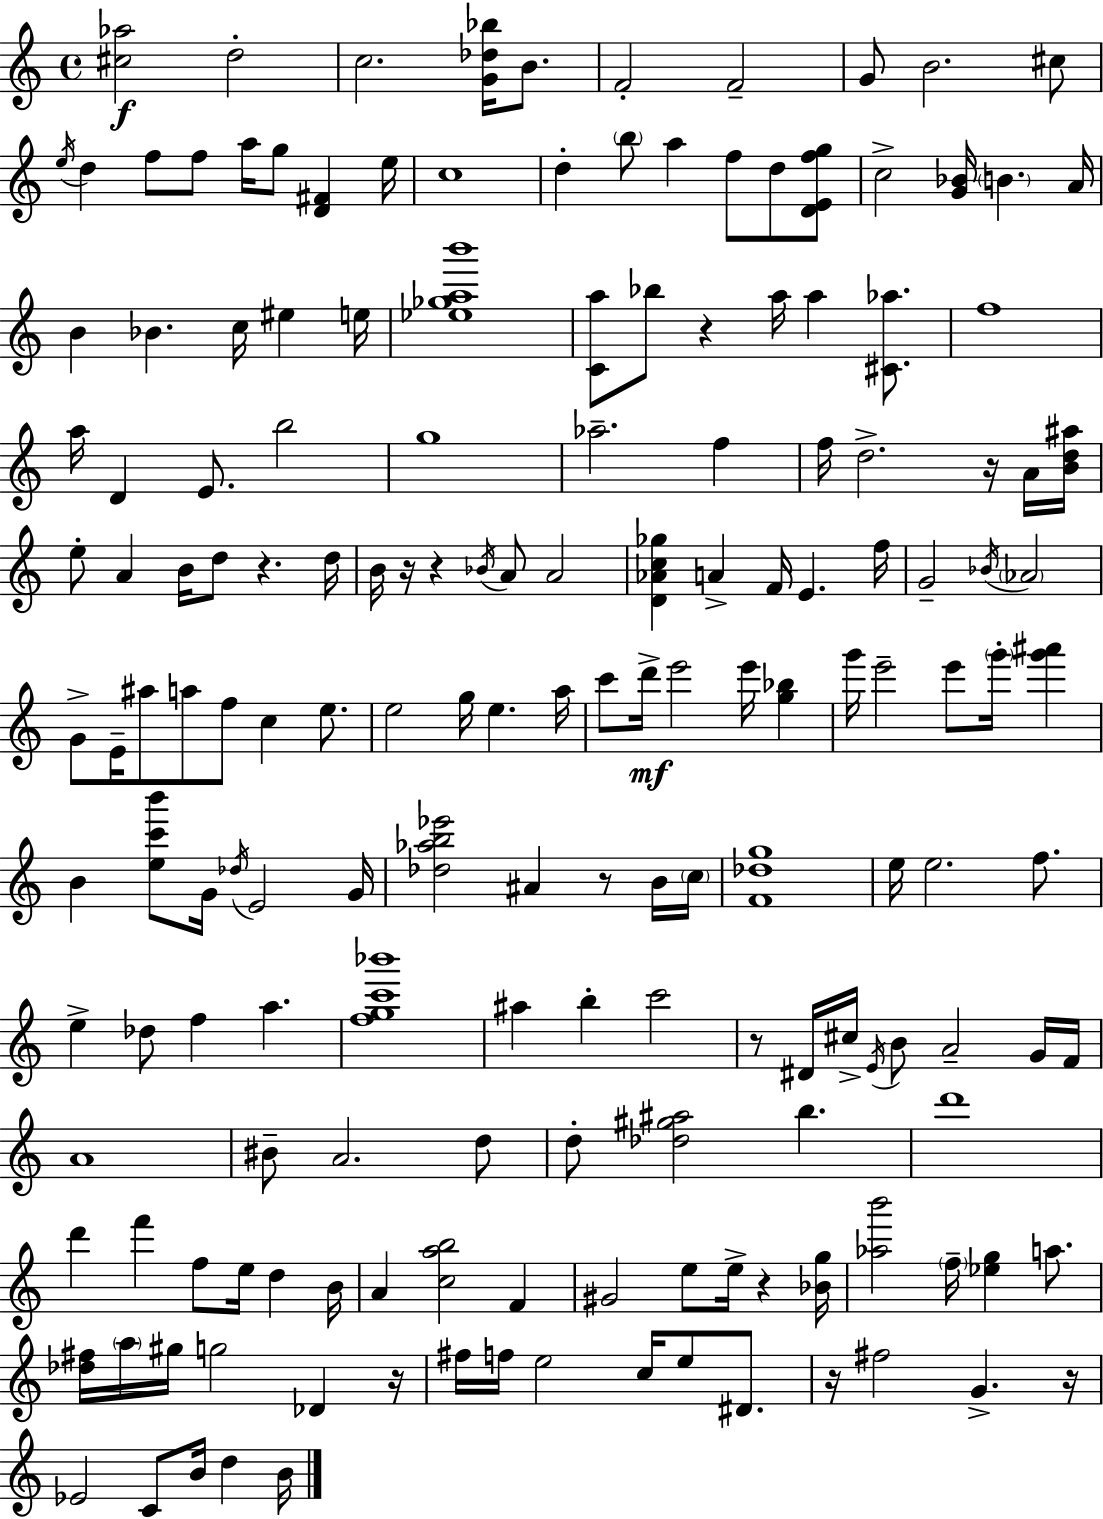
{
  \clef treble
  \time 4/4
  \defaultTimeSignature
  \key c \major
  <cis'' aes''>2\f d''2-. | c''2. <g' des'' bes''>16 b'8. | f'2-. f'2-- | g'8 b'2. cis''8 | \break \acciaccatura { e''16 } d''4 f''8 f''8 a''16 g''8 <d' fis'>4 e''16 | c''1 | d''4-. \parenthesize b''8 a''4 f''8 d''8 <d' e' f'' g''>8 | c''2-> <g' bes'>16 \parenthesize b'4. a'16 | \break b'4 bes'4. c''16 eis''4 e''16 | <ees'' ges'' a'' b'''>1 | <c' a''>8 bes''8 r4 a''16 a''4 <cis' aes''>8. | f''1 | \break a''16 d'4 e'8. b''2 | g''1 | aes''2.-- f''4 | f''16 d''2.-> r16 a'16 <b' d'' ais''>16 | \break e''8-. a'4 b'16 d''8 r4. d''16 | b'16 r16 r4 \acciaccatura { bes'16 } a'8 a'2 | <d' aes' c'' ges''>4 a'4-> f'16 e'4. f''16 | g'2-- \acciaccatura { bes'16 } \parenthesize aes'2 | \break g'8-> e'16-- ais''8 a''8 f''8 c''4 e''8. | e''2 g''16 e''4. a''16 | c'''8 d'''16->\mf e'''2 e'''16 <g'' bes''>4 | g'''16 e'''2-- e'''8 \parenthesize g'''16-. <g''' ais'''>4 | \break b'4 <e'' c''' b'''>8 g'16 \acciaccatura { des''16 } e'2 g'16 | <des'' aes'' b'' ees'''>2 ais'4 r8 b'16 \parenthesize c''16 | <f' des'' g''>1 | e''16 e''2. f''8. | \break e''4-> des''8 f''4 a''4. | <f'' g'' c''' bes'''>1 | ais''4 b''4-. c'''2 | r8 dis'16 cis''16-> \acciaccatura { e'16 } b'8 a'2-- g'16 f'16 | \break a'1 | bis'8-- a'2. d''8 | d''8-. <des'' gis'' ais''>2 b''4. | d'''1 | \break d'''4 f'''4 f''8 e''16 d''4 b'16 | a'4 <c'' a'' b''>2 f'4 | gis'2 e''8 e''16-> r4 <bes' g''>16 | <aes'' b'''>2 \parenthesize f''16-- <ees'' g''>4 a''8. | \break <des'' fis''>16 \parenthesize a''16 gis''16 g''2 des'4 r16 | fis''16 f''16 e''2 c''16 e''8 dis'8. | r16 fis''2 g'4.-> r16 | ees'2 c'8 b'16 d''4 b'16 | \break \bar "|."
}